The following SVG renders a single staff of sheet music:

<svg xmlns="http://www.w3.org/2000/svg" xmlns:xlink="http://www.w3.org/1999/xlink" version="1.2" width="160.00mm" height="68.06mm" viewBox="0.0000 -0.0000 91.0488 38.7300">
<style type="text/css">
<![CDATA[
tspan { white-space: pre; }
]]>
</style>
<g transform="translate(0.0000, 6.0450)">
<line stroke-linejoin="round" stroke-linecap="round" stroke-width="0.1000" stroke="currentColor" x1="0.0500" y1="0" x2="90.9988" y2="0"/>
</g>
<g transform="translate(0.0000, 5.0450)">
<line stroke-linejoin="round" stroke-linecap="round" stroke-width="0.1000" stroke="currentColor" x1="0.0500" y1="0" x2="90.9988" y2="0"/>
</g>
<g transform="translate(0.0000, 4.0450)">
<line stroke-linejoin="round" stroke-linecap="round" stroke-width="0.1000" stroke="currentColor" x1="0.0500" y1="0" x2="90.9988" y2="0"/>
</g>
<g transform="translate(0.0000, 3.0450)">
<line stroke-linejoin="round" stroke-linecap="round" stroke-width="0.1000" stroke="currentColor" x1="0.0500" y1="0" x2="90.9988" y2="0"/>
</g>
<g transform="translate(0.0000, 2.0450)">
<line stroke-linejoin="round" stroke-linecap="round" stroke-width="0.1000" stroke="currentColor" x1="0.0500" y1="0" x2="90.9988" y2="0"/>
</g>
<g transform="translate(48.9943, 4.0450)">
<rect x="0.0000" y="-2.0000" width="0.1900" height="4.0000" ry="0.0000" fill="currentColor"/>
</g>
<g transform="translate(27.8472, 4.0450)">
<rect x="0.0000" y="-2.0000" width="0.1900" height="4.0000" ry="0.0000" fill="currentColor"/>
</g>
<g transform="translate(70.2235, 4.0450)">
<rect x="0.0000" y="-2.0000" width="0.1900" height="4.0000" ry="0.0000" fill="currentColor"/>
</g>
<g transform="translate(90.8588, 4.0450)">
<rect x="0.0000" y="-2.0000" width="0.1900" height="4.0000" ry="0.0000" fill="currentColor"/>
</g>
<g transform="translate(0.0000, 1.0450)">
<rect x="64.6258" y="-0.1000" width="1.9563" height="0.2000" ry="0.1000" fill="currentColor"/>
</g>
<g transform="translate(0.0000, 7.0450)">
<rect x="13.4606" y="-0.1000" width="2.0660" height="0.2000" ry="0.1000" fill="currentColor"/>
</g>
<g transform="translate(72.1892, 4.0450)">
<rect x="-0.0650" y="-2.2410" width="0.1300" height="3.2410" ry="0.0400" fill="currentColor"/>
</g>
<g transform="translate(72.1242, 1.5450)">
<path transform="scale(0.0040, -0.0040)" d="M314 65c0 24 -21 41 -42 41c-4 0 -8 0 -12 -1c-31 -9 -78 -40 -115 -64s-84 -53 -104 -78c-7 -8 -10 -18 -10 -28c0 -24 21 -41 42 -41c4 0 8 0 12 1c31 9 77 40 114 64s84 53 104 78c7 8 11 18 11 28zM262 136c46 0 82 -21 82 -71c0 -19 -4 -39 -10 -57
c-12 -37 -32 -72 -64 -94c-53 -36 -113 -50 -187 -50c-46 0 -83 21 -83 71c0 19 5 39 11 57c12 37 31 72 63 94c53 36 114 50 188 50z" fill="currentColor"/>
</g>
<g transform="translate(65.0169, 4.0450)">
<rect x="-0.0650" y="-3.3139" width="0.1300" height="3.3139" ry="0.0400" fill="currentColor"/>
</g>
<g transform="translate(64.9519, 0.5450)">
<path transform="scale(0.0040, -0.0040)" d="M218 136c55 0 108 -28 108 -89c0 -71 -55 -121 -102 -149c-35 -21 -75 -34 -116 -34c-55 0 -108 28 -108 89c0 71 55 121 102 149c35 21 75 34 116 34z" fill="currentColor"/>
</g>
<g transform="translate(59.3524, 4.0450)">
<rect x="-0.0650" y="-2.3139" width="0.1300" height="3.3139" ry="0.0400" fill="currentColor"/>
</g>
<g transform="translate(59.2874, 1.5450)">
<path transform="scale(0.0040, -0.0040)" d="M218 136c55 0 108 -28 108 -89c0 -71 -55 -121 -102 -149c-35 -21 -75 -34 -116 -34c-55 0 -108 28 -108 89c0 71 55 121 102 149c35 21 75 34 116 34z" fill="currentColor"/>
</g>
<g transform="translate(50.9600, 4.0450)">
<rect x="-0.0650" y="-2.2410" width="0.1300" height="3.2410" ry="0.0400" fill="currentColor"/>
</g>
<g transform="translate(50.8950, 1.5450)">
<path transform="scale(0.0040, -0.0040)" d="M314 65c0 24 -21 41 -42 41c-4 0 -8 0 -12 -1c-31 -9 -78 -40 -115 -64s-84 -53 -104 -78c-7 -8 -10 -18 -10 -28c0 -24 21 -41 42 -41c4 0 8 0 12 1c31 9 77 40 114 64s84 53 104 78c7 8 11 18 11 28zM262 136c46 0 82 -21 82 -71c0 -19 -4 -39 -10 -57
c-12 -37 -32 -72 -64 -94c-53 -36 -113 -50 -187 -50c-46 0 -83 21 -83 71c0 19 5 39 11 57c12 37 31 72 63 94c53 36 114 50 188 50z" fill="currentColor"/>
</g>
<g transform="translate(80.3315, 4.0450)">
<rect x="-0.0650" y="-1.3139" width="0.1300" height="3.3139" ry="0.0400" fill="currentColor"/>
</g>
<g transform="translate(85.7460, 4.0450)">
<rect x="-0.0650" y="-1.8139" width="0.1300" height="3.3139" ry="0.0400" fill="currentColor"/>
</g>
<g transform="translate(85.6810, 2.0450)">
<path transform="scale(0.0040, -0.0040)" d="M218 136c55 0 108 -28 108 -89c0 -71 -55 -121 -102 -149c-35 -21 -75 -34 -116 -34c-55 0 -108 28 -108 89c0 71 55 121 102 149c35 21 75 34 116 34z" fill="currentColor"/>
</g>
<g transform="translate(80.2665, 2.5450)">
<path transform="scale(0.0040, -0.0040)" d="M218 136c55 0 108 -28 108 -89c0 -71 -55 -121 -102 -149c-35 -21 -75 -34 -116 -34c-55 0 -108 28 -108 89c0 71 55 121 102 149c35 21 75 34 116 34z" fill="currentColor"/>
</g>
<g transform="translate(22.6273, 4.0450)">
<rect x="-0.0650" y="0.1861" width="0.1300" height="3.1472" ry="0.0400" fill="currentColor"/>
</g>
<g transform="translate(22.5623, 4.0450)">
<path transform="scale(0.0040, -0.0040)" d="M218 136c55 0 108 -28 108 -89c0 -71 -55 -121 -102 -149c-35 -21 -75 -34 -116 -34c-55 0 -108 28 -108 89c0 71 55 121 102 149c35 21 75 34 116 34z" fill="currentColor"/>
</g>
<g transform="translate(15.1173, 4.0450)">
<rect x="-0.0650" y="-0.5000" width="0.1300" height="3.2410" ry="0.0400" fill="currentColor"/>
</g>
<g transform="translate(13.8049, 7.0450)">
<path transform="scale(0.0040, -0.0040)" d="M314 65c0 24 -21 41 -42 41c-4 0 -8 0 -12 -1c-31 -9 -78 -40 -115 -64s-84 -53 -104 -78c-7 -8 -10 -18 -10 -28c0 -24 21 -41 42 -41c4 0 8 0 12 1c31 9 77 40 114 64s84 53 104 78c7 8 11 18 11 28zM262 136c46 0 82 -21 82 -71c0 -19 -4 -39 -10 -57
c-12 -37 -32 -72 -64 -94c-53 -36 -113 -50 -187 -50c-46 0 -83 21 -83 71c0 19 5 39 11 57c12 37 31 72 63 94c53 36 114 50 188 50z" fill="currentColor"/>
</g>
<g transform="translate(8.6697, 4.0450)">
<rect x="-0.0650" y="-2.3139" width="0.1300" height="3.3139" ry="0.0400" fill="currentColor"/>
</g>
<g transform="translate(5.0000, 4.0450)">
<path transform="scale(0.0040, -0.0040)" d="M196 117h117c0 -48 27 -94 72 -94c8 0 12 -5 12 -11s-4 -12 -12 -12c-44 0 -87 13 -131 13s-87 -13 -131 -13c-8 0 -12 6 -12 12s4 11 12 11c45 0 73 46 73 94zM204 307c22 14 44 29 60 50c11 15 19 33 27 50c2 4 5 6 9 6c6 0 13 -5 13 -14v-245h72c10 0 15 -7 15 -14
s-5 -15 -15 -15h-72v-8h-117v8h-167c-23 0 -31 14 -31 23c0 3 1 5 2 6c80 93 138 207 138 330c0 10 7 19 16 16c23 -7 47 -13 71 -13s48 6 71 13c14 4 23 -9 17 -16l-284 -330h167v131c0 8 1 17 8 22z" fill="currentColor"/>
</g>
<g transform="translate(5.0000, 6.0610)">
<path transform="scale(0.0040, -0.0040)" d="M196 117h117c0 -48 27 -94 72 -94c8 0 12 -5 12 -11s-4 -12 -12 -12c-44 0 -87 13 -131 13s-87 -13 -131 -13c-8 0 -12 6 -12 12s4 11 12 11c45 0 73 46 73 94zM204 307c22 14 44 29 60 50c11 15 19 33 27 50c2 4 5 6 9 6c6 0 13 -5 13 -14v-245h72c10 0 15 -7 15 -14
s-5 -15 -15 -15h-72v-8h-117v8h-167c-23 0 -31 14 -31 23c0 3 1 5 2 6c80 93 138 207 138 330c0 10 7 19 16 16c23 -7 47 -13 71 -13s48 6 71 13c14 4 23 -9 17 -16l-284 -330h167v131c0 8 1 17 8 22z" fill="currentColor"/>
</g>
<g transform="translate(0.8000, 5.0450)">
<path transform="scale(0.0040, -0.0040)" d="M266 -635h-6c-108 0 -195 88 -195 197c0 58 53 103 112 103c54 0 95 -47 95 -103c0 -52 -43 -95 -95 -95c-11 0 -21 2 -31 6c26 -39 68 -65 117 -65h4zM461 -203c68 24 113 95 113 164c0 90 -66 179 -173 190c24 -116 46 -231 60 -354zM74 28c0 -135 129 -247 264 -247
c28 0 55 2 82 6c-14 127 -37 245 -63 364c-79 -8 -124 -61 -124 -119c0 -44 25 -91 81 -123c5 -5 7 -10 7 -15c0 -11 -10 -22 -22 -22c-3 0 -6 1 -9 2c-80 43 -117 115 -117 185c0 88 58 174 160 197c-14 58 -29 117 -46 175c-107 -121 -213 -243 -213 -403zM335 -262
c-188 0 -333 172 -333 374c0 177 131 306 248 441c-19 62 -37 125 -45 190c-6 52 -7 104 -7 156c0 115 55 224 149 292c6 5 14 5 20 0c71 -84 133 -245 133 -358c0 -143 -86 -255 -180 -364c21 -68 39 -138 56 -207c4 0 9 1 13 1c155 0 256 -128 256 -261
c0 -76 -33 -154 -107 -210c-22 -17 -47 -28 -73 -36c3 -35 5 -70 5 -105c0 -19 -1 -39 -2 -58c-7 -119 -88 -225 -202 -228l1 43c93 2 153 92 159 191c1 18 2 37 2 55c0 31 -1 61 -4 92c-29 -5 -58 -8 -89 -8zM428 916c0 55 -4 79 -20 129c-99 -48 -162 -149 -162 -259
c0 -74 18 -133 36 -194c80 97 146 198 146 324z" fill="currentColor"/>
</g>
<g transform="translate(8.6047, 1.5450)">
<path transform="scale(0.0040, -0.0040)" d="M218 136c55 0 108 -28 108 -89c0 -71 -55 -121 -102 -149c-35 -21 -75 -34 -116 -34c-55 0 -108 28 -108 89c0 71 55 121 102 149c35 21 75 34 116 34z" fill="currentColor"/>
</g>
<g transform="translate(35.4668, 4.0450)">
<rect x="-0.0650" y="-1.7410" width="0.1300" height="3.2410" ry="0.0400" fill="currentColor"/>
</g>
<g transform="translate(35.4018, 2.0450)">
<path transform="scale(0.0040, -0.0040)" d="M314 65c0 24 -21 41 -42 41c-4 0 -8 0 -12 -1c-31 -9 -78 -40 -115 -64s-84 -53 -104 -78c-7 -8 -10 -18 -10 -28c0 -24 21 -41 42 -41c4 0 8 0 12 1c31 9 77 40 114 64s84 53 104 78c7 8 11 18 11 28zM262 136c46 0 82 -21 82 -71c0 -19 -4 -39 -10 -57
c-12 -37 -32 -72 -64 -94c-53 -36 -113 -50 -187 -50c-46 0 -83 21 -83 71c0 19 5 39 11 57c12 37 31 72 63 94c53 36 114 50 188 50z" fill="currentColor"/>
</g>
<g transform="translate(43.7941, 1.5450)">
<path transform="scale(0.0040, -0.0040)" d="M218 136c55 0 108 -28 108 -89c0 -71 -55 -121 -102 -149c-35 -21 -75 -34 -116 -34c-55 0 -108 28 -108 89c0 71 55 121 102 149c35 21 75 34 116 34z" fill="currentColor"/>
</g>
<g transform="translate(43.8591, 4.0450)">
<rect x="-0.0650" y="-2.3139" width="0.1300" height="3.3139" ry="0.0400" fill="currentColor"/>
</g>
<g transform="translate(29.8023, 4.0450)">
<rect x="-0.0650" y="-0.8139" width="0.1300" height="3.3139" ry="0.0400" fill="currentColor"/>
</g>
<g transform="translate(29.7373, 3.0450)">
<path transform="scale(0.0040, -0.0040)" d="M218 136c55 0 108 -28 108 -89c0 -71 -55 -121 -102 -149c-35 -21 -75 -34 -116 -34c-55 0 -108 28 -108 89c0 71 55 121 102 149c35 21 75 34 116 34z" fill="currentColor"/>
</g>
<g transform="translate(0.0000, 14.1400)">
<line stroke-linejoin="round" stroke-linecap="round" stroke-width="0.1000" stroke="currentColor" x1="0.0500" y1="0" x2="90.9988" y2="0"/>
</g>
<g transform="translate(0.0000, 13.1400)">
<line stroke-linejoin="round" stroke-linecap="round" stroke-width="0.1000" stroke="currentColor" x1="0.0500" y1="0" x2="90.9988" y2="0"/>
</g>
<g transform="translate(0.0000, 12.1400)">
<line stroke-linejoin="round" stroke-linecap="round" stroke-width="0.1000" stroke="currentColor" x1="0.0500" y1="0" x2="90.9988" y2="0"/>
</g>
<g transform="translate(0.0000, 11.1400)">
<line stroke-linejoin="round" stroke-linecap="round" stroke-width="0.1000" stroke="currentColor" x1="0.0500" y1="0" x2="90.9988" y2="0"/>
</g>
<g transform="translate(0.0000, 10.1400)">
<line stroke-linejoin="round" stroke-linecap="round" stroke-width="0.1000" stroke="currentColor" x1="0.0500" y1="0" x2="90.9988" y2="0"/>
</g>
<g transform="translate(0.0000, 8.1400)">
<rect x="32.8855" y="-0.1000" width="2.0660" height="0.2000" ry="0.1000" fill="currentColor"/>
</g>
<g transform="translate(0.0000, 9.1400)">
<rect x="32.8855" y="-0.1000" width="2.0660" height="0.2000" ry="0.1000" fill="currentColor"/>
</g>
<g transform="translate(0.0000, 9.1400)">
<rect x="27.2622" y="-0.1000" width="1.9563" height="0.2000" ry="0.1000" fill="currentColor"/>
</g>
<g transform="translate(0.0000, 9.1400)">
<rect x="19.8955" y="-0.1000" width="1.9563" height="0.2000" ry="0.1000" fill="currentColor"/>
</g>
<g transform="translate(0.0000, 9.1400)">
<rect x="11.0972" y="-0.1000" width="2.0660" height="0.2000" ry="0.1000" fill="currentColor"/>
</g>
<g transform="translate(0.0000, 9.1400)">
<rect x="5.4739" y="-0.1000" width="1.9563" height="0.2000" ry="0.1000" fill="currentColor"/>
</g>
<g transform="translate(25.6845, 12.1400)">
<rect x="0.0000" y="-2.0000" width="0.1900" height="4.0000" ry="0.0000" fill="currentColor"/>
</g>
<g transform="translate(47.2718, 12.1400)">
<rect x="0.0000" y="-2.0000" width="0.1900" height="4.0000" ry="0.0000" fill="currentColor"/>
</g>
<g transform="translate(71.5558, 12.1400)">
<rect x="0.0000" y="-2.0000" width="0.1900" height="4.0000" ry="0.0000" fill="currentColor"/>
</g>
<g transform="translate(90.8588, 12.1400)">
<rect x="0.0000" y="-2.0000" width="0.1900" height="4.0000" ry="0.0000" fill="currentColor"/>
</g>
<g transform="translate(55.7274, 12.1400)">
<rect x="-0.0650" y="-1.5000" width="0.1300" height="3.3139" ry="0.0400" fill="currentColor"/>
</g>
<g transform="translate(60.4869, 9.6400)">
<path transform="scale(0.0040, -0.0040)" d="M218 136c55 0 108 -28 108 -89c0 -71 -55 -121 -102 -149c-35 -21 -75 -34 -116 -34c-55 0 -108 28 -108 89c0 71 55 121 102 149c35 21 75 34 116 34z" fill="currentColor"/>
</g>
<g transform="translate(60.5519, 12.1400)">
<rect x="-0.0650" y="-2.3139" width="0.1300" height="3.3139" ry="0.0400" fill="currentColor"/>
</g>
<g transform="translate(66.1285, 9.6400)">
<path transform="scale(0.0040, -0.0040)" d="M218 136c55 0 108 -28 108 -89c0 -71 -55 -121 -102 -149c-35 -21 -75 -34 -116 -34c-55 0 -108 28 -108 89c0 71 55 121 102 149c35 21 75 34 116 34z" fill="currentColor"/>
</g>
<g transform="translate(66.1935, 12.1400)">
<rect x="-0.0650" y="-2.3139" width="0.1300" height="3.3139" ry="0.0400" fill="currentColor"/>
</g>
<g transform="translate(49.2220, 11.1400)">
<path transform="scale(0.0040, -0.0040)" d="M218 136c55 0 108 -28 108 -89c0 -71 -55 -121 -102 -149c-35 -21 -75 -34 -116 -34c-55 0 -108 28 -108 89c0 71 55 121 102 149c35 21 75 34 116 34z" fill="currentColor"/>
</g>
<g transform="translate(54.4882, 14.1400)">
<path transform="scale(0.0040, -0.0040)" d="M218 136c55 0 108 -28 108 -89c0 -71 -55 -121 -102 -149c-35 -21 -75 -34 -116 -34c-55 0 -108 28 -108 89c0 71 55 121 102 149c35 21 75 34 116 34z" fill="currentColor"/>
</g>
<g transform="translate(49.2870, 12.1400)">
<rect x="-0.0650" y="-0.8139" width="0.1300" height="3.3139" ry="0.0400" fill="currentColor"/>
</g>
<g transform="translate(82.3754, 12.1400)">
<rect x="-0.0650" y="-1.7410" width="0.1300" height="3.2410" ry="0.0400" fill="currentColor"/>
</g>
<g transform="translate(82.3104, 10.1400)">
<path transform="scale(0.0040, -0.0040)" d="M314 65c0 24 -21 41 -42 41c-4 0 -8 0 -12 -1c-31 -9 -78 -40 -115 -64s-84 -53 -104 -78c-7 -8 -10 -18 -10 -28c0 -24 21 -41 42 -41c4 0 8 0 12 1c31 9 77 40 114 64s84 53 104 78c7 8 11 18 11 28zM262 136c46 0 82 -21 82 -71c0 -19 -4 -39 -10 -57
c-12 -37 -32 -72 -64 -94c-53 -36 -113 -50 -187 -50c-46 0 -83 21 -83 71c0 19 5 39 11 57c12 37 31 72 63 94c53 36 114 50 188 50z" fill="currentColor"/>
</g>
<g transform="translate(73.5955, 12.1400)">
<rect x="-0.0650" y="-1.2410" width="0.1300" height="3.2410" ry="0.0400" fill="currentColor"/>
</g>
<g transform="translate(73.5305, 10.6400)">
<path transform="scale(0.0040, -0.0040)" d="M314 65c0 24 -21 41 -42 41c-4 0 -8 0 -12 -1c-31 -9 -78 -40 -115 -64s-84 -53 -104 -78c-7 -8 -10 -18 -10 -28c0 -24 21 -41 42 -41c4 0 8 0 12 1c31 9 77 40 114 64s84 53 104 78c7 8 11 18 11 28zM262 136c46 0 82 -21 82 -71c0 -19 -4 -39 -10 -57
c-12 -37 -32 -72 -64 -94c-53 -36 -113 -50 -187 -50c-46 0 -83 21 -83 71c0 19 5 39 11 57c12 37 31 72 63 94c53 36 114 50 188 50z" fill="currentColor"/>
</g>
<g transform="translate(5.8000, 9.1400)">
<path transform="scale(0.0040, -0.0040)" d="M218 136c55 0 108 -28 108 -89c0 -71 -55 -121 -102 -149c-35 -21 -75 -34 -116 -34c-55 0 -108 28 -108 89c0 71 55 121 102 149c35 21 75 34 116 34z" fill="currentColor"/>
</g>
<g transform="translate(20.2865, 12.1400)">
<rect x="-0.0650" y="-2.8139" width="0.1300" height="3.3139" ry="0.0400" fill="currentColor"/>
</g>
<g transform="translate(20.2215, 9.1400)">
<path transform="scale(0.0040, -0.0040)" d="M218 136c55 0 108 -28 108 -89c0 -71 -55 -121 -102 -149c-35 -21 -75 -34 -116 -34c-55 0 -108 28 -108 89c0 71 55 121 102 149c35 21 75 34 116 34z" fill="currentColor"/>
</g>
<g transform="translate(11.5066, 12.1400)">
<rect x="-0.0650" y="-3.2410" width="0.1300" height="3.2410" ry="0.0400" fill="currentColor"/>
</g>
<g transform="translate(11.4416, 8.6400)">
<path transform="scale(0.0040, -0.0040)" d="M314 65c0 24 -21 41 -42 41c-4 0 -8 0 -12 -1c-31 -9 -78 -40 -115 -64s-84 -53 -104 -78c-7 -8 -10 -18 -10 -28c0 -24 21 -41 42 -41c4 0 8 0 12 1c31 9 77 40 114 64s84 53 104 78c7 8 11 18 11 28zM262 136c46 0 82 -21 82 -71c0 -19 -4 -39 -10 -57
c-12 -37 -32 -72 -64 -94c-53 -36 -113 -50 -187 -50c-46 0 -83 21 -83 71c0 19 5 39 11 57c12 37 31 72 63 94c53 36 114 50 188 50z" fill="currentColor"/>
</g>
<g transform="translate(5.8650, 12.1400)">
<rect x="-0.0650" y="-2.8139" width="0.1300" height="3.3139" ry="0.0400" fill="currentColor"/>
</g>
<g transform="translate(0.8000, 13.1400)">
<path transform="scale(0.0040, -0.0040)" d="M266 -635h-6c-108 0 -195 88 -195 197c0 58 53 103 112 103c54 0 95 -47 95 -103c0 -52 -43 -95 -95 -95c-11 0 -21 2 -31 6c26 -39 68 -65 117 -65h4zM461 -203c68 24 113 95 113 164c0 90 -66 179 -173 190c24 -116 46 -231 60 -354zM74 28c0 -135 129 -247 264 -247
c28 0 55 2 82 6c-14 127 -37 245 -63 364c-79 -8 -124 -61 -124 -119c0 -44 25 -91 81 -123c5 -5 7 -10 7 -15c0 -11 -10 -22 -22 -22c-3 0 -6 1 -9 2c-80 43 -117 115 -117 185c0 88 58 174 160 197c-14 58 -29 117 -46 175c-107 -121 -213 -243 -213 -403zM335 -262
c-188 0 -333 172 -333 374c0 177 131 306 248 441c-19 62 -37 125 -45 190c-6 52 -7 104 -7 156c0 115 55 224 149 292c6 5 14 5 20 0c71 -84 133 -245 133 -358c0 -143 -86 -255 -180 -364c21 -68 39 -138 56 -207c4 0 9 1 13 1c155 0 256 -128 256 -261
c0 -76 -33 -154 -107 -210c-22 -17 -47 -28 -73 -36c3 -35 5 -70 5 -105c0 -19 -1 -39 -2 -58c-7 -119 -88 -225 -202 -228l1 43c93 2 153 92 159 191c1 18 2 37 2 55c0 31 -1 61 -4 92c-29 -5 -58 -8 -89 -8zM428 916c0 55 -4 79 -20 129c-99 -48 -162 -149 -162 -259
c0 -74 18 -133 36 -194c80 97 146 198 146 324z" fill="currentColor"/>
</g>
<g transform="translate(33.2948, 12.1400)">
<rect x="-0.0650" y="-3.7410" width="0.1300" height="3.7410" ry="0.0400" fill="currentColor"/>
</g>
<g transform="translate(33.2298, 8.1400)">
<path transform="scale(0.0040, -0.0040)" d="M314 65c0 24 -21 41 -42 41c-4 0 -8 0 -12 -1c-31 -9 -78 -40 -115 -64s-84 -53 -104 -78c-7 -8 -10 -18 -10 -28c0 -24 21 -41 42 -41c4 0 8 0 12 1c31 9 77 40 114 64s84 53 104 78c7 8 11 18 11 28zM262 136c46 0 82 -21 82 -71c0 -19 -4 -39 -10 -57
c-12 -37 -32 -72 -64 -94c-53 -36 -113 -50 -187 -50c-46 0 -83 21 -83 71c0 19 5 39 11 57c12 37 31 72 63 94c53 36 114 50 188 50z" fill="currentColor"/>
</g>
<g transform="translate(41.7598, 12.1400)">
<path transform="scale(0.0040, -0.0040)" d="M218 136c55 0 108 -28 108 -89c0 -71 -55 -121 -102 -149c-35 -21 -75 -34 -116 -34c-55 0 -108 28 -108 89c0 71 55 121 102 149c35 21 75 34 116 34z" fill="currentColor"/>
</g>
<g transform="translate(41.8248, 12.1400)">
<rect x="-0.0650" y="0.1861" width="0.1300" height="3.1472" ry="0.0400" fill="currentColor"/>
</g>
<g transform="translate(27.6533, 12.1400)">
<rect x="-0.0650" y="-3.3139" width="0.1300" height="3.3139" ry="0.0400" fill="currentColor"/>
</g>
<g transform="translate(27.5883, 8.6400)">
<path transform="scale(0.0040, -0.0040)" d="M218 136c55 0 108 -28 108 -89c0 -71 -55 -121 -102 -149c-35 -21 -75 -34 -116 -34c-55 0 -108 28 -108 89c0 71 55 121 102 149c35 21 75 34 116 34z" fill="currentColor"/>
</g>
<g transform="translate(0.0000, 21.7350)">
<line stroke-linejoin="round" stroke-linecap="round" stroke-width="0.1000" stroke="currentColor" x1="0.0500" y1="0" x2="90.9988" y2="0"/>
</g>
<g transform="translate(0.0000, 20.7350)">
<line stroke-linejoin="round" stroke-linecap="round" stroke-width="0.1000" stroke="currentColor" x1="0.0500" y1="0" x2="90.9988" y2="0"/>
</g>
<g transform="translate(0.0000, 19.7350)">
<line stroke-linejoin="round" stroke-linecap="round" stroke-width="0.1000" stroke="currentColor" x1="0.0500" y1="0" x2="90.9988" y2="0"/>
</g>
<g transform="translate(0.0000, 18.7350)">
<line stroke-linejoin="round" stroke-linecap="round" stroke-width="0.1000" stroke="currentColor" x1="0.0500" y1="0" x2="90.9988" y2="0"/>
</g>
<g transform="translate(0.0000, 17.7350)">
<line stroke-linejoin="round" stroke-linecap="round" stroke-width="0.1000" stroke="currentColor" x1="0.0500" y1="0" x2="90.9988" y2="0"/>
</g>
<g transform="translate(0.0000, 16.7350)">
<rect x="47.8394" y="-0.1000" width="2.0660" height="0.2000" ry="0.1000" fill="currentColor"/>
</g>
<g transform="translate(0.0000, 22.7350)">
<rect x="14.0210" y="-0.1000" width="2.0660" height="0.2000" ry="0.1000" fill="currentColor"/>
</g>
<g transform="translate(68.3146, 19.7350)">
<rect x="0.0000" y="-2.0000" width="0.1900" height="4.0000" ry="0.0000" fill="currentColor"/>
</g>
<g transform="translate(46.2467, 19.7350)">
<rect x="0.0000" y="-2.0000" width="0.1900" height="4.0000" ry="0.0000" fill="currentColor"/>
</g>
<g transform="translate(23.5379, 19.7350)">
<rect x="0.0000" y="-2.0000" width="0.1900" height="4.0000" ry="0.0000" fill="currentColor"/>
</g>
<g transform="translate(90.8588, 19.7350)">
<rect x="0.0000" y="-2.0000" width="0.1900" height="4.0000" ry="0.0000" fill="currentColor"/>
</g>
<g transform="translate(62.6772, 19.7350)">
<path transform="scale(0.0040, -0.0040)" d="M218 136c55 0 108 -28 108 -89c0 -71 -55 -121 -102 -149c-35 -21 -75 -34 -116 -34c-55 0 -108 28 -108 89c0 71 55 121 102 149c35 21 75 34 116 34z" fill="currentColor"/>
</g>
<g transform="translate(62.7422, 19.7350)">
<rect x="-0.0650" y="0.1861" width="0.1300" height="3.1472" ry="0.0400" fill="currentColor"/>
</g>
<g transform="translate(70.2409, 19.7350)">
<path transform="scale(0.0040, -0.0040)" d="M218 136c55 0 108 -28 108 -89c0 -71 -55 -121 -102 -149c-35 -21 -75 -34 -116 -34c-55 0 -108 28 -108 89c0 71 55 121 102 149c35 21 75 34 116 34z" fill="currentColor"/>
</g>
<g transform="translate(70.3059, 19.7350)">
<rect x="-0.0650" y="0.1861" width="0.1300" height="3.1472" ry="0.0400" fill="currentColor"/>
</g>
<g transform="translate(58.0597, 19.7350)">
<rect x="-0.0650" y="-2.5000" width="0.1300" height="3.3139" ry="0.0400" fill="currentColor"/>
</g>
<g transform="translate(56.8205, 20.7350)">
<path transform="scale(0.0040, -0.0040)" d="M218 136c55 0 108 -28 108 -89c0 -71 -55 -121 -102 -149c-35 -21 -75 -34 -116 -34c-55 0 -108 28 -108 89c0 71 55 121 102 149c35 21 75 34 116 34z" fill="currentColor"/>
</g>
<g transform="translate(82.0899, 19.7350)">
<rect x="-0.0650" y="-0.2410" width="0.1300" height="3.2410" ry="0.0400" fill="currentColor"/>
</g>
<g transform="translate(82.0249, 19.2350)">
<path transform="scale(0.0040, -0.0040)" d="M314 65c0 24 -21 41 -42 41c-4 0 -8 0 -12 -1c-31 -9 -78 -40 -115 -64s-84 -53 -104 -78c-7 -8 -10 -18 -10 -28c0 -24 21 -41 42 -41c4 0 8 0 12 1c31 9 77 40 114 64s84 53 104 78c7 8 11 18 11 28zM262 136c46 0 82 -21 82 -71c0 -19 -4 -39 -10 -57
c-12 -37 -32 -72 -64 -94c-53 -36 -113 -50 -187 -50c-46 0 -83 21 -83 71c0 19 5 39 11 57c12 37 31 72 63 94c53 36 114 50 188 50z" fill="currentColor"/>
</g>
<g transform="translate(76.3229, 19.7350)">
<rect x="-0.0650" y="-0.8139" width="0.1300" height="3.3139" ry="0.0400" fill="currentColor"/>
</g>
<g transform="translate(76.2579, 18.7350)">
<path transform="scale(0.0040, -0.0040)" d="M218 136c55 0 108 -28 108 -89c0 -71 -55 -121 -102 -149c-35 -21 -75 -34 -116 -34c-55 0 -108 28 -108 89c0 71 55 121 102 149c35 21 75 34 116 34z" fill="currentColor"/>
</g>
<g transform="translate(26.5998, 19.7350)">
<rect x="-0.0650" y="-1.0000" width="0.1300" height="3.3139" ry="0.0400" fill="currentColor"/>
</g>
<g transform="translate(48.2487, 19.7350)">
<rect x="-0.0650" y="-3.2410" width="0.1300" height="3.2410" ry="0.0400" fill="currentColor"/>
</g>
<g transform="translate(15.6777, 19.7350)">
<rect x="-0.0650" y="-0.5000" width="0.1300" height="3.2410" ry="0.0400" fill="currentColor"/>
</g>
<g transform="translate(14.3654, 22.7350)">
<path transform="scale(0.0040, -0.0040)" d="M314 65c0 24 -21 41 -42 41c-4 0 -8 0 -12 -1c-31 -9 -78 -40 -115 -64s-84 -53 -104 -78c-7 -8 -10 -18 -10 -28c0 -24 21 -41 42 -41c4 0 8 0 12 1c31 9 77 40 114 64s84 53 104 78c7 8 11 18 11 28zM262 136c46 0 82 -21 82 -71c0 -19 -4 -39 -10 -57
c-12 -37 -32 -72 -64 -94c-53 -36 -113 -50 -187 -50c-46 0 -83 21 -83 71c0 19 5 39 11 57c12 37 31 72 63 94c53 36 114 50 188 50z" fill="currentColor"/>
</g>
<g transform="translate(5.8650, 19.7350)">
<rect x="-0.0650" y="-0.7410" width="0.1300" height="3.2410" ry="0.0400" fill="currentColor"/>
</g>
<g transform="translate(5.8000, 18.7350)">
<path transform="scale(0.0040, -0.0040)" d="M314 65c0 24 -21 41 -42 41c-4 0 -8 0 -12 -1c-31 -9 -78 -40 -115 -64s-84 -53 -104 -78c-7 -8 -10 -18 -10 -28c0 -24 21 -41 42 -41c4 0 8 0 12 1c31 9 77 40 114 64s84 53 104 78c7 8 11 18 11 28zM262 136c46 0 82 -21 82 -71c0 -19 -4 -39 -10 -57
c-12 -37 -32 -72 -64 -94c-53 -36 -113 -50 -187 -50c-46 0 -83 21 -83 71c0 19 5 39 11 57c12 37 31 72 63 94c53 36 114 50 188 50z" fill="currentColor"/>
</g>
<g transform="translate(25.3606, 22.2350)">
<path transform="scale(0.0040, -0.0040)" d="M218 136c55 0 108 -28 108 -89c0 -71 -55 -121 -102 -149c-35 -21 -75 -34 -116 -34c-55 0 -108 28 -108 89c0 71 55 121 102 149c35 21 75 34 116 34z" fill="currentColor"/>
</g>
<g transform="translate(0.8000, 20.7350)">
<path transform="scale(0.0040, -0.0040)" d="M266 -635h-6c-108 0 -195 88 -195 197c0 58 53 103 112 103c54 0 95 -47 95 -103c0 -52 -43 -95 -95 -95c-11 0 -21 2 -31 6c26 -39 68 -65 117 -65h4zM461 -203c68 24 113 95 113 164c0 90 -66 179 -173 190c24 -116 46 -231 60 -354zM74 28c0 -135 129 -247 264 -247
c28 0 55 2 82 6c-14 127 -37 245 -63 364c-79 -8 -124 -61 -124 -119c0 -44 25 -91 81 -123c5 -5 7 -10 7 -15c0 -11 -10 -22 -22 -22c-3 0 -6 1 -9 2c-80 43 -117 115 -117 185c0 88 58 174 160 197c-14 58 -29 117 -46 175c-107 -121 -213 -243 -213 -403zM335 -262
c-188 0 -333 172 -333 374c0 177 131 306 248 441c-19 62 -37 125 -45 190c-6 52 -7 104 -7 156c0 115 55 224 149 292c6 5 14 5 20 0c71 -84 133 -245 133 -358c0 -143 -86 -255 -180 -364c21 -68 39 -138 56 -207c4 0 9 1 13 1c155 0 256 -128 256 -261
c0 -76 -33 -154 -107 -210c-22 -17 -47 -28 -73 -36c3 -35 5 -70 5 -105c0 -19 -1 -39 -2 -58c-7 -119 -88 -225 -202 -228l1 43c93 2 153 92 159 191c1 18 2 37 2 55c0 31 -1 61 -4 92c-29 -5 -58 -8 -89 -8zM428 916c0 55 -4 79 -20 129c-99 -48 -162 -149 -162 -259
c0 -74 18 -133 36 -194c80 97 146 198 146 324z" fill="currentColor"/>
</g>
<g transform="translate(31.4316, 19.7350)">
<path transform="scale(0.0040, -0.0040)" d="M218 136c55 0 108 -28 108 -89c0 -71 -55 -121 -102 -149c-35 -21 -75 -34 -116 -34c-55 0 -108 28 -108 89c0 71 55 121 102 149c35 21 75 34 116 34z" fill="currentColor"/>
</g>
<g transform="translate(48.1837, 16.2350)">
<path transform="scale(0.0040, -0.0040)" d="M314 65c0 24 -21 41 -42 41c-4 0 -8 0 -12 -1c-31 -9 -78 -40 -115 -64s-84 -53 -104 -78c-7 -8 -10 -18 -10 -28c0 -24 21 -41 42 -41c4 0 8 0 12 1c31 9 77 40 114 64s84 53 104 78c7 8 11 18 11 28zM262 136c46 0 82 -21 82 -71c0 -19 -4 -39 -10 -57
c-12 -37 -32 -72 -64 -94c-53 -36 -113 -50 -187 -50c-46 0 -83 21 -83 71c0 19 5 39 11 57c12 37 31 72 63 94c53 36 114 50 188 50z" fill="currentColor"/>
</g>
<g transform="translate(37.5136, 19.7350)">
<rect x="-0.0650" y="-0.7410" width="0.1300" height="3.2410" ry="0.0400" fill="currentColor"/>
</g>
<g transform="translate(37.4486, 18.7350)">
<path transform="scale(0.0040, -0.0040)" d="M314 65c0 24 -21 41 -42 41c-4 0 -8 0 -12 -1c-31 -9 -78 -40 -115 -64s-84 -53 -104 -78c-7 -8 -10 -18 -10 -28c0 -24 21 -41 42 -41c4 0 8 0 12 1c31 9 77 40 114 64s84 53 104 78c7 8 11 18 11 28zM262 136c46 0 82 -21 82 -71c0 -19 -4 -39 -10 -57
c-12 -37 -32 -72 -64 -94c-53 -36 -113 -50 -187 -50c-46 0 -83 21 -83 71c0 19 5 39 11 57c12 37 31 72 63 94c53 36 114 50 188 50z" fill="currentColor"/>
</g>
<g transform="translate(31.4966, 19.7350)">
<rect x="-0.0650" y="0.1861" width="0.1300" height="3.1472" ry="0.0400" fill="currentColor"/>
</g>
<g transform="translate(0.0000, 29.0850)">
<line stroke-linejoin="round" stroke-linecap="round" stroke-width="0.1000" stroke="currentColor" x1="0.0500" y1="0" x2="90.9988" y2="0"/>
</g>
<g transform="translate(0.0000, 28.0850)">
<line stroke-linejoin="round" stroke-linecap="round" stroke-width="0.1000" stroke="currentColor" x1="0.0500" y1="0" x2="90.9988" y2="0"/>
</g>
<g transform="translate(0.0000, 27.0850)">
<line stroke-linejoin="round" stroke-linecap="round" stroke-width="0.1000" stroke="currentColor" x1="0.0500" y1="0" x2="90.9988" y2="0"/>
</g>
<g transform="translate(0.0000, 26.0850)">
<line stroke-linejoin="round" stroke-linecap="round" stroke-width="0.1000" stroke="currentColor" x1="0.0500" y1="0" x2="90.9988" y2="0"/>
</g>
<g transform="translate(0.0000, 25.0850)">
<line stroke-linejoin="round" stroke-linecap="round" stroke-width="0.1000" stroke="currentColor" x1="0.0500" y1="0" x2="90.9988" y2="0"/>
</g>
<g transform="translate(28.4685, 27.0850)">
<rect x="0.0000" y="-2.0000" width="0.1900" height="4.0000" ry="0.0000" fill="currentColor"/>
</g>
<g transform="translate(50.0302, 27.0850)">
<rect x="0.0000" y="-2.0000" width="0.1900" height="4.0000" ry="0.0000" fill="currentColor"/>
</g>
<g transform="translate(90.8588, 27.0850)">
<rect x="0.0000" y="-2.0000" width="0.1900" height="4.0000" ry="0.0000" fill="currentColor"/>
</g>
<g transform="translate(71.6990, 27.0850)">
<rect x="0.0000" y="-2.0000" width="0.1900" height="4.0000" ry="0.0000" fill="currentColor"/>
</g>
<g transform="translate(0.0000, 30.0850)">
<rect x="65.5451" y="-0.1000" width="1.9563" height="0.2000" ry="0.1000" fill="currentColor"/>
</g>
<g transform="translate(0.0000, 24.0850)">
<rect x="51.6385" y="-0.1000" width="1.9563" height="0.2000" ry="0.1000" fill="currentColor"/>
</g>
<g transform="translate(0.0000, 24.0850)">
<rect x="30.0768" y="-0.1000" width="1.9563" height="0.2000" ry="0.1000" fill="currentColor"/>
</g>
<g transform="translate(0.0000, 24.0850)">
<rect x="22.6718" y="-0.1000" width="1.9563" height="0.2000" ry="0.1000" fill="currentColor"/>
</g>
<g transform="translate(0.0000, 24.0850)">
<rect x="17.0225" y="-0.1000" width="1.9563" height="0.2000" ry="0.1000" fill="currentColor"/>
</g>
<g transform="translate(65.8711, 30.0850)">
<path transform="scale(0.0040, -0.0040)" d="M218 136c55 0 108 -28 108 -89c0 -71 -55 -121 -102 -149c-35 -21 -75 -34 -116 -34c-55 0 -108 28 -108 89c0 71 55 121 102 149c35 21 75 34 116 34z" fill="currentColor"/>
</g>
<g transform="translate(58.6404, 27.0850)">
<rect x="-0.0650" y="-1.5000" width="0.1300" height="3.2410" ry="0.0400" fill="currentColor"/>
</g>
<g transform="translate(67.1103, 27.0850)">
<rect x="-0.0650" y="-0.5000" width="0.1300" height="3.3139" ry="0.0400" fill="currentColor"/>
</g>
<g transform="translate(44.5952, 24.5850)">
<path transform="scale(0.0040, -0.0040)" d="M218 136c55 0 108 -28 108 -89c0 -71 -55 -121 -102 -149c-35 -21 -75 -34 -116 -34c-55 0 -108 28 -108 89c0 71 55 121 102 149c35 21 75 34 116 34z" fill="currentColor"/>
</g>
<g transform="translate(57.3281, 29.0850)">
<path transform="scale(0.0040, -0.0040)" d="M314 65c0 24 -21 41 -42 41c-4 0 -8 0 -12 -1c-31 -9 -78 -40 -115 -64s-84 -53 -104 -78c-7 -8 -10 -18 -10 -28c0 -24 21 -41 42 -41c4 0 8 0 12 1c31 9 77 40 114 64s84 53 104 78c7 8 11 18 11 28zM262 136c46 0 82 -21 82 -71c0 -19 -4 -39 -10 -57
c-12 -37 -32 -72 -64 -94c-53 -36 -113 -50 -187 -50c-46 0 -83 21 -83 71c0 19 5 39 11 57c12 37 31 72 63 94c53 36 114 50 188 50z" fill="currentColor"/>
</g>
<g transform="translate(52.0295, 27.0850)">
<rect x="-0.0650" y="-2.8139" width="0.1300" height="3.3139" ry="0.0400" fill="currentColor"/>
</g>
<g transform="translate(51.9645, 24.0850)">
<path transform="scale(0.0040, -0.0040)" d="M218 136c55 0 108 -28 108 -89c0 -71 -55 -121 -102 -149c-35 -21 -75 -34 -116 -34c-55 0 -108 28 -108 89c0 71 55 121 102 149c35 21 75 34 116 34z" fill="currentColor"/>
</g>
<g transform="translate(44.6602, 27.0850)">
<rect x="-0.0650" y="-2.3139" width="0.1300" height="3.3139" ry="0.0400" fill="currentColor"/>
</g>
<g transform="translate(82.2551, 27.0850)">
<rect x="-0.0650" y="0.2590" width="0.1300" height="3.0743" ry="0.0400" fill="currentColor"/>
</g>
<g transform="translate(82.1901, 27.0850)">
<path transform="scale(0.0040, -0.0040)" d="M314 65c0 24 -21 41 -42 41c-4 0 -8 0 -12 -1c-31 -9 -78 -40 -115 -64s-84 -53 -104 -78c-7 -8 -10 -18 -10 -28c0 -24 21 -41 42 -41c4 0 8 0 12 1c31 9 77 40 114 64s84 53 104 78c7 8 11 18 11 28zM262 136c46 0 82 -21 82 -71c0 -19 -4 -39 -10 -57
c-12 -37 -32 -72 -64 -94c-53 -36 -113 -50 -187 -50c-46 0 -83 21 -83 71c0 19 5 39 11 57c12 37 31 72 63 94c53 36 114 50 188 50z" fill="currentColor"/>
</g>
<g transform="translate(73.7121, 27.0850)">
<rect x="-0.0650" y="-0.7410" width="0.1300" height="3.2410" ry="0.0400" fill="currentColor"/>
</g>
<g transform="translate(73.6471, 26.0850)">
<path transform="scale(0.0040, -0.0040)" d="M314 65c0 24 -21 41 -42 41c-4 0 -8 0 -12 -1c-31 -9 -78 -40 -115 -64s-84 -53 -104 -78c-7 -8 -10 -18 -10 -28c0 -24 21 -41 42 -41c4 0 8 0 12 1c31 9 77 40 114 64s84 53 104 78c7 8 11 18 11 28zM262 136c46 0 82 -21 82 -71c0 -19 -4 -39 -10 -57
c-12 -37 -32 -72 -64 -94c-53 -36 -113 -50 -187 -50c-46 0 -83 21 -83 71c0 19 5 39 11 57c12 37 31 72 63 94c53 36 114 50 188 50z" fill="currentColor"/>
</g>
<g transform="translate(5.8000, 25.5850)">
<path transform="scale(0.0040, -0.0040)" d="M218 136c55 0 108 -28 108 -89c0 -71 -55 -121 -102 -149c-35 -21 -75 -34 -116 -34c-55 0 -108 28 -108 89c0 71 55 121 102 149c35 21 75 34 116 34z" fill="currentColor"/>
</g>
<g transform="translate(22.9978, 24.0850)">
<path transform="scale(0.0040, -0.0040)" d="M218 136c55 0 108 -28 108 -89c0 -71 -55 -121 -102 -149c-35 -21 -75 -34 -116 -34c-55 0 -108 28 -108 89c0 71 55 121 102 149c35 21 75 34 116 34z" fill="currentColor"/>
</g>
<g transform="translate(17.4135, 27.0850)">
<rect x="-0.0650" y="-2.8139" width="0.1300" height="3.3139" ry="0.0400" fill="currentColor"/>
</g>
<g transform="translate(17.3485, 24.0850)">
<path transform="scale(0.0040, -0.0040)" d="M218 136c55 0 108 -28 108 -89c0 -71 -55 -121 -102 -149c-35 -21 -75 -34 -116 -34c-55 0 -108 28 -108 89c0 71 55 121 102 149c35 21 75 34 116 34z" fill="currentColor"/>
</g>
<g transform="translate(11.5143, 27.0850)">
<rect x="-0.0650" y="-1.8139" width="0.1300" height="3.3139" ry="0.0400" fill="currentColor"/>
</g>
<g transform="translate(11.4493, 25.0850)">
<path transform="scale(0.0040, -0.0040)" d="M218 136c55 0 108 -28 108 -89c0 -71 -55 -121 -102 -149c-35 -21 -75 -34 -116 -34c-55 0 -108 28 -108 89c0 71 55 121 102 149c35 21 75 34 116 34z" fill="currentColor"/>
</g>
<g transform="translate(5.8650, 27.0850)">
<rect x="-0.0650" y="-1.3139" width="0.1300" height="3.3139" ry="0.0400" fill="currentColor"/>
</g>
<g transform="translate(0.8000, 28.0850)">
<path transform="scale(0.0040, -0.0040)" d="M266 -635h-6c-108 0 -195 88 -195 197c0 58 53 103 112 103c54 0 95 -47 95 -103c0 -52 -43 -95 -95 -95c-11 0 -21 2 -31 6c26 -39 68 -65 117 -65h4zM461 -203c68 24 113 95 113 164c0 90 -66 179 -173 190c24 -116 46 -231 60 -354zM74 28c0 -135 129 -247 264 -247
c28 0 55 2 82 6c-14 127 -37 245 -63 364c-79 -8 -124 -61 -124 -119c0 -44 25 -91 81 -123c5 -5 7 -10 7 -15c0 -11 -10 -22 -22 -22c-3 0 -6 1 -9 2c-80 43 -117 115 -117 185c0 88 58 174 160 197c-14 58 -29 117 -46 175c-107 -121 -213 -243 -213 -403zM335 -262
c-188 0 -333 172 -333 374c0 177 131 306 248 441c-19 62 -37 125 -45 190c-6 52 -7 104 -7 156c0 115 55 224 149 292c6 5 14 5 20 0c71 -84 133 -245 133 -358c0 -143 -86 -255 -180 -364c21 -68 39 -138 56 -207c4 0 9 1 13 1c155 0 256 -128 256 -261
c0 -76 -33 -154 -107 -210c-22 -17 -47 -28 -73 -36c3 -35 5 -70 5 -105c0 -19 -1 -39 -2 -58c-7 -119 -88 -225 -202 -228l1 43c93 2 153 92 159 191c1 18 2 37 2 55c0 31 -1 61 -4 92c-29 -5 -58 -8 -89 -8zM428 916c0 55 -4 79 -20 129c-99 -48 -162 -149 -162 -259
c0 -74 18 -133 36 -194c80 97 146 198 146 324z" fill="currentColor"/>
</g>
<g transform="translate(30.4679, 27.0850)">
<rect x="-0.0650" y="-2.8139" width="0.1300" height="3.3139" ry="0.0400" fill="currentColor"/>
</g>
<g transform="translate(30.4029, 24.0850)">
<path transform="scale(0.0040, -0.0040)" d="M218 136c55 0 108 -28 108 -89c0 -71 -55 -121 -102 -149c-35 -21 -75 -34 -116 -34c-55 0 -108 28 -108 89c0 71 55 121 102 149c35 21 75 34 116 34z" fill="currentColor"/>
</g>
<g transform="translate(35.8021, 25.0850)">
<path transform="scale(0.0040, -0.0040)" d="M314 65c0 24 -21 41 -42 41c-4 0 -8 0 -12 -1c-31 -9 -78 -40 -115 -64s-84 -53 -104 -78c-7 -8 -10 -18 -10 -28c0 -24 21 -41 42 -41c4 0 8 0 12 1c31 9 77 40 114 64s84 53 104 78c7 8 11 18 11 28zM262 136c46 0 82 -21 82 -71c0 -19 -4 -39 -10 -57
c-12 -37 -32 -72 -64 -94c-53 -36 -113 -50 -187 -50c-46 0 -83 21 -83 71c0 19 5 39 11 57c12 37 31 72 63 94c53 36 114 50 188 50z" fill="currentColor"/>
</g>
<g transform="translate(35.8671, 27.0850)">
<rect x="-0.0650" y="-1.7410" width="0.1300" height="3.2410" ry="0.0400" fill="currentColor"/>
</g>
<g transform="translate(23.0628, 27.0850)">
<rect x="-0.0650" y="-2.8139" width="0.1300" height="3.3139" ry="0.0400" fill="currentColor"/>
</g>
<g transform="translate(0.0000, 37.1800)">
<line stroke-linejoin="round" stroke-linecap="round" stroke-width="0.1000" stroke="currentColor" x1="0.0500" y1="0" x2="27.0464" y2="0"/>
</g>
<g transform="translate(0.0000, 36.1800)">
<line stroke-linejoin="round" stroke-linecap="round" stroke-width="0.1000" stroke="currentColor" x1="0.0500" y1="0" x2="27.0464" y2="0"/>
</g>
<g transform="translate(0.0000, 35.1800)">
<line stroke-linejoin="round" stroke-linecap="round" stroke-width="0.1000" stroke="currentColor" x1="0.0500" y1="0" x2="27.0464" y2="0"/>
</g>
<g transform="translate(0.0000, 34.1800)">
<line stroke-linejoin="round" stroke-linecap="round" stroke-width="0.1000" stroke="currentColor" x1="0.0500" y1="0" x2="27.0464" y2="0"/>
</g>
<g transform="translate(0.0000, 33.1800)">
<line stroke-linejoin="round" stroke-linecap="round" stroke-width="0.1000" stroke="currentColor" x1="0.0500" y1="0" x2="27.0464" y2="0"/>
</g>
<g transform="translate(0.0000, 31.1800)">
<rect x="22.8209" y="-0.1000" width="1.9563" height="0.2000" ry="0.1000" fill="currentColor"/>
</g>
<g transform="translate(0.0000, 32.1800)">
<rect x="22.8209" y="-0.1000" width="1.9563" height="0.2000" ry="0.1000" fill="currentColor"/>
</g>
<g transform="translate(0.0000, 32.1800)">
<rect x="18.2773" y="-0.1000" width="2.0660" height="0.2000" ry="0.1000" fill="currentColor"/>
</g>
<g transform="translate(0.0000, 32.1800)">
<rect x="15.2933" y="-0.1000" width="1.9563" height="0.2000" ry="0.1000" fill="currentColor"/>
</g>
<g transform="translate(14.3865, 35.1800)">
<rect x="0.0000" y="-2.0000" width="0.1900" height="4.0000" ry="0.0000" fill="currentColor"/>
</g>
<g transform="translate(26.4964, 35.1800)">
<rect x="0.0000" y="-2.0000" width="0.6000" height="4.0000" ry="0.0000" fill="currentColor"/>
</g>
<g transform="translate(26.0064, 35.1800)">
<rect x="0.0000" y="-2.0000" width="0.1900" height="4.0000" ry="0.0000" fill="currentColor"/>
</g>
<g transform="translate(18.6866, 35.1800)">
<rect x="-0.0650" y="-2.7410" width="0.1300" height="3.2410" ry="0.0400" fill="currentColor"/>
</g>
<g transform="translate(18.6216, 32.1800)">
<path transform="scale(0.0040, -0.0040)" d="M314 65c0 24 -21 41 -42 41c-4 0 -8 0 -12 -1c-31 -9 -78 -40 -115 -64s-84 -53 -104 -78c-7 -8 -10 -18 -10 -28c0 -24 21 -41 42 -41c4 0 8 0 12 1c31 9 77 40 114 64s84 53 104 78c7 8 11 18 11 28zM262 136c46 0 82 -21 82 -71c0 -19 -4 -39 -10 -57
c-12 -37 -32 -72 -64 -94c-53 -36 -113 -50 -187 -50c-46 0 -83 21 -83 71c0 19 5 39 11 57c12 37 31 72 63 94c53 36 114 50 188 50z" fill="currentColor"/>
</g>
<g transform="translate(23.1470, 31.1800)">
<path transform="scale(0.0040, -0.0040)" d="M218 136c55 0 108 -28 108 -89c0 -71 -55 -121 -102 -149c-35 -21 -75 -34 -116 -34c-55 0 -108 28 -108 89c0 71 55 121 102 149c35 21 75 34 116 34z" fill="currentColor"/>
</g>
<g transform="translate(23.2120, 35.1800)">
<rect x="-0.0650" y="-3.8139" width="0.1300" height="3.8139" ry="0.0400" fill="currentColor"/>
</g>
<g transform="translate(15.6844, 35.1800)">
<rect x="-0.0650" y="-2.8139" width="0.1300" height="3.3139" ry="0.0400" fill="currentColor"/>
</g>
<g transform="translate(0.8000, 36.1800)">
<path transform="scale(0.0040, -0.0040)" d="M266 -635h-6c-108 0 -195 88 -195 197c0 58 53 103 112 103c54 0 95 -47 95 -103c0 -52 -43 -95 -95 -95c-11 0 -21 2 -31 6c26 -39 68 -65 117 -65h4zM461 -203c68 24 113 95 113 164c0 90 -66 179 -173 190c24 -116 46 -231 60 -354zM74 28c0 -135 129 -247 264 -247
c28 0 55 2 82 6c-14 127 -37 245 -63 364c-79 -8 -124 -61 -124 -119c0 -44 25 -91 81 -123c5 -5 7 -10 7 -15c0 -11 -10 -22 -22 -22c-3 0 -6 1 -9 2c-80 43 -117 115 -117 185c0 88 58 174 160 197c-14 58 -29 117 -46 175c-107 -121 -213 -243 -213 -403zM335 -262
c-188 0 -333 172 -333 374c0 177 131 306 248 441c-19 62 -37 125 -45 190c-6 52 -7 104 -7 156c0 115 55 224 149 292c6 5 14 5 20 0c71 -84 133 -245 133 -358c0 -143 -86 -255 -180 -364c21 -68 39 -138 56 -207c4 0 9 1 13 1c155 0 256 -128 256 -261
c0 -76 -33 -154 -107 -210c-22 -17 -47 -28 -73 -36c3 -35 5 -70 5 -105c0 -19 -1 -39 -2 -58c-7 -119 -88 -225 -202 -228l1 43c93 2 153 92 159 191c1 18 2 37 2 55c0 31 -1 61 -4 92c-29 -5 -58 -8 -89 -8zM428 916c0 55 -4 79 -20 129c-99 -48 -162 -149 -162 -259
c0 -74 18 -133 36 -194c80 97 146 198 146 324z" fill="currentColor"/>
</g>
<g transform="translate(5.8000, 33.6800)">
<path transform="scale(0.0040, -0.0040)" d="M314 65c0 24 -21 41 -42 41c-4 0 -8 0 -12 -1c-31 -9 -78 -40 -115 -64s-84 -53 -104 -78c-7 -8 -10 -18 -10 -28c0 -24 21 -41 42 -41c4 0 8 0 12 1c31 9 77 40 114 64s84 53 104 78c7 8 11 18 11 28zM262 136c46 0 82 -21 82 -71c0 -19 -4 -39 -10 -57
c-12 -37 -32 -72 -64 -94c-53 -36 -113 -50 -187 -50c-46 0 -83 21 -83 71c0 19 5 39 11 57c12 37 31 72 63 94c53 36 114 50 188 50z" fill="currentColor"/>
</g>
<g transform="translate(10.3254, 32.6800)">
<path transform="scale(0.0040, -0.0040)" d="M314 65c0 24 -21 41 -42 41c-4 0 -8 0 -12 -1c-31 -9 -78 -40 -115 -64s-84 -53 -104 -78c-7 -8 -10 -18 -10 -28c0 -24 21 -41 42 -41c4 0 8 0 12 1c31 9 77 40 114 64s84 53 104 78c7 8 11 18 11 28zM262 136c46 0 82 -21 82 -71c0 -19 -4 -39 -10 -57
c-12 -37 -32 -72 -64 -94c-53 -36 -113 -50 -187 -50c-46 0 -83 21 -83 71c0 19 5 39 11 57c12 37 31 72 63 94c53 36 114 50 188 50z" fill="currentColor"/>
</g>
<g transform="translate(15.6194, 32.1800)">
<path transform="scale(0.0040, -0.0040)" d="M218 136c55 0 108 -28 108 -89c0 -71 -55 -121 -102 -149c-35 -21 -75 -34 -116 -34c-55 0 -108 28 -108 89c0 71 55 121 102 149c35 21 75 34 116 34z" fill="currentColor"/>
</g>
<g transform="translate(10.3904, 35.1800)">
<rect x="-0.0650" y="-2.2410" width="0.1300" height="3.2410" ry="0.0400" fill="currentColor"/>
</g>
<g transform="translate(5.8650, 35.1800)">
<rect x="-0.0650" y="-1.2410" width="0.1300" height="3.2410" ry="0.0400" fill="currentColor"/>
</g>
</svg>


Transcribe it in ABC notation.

X:1
T:
M:4/4
L:1/8
K:C
g2 C4 B2 | d2 f4 g2 | g4 g2 b2 | g4 e2 f2 |
a2 b4 a2 | b2 c'4 B2 | d2 E2 g2 g2 | e4 f4 |
d4 C4 | D2 B2 d4 | b4 G2 B2 | B2 d2 c4 |
e2 f2 a2 a2 | a2 f4 g2 | a2 E4 C2 | d4 B4 |
e4 g4 | a2 a4 c'2 |]